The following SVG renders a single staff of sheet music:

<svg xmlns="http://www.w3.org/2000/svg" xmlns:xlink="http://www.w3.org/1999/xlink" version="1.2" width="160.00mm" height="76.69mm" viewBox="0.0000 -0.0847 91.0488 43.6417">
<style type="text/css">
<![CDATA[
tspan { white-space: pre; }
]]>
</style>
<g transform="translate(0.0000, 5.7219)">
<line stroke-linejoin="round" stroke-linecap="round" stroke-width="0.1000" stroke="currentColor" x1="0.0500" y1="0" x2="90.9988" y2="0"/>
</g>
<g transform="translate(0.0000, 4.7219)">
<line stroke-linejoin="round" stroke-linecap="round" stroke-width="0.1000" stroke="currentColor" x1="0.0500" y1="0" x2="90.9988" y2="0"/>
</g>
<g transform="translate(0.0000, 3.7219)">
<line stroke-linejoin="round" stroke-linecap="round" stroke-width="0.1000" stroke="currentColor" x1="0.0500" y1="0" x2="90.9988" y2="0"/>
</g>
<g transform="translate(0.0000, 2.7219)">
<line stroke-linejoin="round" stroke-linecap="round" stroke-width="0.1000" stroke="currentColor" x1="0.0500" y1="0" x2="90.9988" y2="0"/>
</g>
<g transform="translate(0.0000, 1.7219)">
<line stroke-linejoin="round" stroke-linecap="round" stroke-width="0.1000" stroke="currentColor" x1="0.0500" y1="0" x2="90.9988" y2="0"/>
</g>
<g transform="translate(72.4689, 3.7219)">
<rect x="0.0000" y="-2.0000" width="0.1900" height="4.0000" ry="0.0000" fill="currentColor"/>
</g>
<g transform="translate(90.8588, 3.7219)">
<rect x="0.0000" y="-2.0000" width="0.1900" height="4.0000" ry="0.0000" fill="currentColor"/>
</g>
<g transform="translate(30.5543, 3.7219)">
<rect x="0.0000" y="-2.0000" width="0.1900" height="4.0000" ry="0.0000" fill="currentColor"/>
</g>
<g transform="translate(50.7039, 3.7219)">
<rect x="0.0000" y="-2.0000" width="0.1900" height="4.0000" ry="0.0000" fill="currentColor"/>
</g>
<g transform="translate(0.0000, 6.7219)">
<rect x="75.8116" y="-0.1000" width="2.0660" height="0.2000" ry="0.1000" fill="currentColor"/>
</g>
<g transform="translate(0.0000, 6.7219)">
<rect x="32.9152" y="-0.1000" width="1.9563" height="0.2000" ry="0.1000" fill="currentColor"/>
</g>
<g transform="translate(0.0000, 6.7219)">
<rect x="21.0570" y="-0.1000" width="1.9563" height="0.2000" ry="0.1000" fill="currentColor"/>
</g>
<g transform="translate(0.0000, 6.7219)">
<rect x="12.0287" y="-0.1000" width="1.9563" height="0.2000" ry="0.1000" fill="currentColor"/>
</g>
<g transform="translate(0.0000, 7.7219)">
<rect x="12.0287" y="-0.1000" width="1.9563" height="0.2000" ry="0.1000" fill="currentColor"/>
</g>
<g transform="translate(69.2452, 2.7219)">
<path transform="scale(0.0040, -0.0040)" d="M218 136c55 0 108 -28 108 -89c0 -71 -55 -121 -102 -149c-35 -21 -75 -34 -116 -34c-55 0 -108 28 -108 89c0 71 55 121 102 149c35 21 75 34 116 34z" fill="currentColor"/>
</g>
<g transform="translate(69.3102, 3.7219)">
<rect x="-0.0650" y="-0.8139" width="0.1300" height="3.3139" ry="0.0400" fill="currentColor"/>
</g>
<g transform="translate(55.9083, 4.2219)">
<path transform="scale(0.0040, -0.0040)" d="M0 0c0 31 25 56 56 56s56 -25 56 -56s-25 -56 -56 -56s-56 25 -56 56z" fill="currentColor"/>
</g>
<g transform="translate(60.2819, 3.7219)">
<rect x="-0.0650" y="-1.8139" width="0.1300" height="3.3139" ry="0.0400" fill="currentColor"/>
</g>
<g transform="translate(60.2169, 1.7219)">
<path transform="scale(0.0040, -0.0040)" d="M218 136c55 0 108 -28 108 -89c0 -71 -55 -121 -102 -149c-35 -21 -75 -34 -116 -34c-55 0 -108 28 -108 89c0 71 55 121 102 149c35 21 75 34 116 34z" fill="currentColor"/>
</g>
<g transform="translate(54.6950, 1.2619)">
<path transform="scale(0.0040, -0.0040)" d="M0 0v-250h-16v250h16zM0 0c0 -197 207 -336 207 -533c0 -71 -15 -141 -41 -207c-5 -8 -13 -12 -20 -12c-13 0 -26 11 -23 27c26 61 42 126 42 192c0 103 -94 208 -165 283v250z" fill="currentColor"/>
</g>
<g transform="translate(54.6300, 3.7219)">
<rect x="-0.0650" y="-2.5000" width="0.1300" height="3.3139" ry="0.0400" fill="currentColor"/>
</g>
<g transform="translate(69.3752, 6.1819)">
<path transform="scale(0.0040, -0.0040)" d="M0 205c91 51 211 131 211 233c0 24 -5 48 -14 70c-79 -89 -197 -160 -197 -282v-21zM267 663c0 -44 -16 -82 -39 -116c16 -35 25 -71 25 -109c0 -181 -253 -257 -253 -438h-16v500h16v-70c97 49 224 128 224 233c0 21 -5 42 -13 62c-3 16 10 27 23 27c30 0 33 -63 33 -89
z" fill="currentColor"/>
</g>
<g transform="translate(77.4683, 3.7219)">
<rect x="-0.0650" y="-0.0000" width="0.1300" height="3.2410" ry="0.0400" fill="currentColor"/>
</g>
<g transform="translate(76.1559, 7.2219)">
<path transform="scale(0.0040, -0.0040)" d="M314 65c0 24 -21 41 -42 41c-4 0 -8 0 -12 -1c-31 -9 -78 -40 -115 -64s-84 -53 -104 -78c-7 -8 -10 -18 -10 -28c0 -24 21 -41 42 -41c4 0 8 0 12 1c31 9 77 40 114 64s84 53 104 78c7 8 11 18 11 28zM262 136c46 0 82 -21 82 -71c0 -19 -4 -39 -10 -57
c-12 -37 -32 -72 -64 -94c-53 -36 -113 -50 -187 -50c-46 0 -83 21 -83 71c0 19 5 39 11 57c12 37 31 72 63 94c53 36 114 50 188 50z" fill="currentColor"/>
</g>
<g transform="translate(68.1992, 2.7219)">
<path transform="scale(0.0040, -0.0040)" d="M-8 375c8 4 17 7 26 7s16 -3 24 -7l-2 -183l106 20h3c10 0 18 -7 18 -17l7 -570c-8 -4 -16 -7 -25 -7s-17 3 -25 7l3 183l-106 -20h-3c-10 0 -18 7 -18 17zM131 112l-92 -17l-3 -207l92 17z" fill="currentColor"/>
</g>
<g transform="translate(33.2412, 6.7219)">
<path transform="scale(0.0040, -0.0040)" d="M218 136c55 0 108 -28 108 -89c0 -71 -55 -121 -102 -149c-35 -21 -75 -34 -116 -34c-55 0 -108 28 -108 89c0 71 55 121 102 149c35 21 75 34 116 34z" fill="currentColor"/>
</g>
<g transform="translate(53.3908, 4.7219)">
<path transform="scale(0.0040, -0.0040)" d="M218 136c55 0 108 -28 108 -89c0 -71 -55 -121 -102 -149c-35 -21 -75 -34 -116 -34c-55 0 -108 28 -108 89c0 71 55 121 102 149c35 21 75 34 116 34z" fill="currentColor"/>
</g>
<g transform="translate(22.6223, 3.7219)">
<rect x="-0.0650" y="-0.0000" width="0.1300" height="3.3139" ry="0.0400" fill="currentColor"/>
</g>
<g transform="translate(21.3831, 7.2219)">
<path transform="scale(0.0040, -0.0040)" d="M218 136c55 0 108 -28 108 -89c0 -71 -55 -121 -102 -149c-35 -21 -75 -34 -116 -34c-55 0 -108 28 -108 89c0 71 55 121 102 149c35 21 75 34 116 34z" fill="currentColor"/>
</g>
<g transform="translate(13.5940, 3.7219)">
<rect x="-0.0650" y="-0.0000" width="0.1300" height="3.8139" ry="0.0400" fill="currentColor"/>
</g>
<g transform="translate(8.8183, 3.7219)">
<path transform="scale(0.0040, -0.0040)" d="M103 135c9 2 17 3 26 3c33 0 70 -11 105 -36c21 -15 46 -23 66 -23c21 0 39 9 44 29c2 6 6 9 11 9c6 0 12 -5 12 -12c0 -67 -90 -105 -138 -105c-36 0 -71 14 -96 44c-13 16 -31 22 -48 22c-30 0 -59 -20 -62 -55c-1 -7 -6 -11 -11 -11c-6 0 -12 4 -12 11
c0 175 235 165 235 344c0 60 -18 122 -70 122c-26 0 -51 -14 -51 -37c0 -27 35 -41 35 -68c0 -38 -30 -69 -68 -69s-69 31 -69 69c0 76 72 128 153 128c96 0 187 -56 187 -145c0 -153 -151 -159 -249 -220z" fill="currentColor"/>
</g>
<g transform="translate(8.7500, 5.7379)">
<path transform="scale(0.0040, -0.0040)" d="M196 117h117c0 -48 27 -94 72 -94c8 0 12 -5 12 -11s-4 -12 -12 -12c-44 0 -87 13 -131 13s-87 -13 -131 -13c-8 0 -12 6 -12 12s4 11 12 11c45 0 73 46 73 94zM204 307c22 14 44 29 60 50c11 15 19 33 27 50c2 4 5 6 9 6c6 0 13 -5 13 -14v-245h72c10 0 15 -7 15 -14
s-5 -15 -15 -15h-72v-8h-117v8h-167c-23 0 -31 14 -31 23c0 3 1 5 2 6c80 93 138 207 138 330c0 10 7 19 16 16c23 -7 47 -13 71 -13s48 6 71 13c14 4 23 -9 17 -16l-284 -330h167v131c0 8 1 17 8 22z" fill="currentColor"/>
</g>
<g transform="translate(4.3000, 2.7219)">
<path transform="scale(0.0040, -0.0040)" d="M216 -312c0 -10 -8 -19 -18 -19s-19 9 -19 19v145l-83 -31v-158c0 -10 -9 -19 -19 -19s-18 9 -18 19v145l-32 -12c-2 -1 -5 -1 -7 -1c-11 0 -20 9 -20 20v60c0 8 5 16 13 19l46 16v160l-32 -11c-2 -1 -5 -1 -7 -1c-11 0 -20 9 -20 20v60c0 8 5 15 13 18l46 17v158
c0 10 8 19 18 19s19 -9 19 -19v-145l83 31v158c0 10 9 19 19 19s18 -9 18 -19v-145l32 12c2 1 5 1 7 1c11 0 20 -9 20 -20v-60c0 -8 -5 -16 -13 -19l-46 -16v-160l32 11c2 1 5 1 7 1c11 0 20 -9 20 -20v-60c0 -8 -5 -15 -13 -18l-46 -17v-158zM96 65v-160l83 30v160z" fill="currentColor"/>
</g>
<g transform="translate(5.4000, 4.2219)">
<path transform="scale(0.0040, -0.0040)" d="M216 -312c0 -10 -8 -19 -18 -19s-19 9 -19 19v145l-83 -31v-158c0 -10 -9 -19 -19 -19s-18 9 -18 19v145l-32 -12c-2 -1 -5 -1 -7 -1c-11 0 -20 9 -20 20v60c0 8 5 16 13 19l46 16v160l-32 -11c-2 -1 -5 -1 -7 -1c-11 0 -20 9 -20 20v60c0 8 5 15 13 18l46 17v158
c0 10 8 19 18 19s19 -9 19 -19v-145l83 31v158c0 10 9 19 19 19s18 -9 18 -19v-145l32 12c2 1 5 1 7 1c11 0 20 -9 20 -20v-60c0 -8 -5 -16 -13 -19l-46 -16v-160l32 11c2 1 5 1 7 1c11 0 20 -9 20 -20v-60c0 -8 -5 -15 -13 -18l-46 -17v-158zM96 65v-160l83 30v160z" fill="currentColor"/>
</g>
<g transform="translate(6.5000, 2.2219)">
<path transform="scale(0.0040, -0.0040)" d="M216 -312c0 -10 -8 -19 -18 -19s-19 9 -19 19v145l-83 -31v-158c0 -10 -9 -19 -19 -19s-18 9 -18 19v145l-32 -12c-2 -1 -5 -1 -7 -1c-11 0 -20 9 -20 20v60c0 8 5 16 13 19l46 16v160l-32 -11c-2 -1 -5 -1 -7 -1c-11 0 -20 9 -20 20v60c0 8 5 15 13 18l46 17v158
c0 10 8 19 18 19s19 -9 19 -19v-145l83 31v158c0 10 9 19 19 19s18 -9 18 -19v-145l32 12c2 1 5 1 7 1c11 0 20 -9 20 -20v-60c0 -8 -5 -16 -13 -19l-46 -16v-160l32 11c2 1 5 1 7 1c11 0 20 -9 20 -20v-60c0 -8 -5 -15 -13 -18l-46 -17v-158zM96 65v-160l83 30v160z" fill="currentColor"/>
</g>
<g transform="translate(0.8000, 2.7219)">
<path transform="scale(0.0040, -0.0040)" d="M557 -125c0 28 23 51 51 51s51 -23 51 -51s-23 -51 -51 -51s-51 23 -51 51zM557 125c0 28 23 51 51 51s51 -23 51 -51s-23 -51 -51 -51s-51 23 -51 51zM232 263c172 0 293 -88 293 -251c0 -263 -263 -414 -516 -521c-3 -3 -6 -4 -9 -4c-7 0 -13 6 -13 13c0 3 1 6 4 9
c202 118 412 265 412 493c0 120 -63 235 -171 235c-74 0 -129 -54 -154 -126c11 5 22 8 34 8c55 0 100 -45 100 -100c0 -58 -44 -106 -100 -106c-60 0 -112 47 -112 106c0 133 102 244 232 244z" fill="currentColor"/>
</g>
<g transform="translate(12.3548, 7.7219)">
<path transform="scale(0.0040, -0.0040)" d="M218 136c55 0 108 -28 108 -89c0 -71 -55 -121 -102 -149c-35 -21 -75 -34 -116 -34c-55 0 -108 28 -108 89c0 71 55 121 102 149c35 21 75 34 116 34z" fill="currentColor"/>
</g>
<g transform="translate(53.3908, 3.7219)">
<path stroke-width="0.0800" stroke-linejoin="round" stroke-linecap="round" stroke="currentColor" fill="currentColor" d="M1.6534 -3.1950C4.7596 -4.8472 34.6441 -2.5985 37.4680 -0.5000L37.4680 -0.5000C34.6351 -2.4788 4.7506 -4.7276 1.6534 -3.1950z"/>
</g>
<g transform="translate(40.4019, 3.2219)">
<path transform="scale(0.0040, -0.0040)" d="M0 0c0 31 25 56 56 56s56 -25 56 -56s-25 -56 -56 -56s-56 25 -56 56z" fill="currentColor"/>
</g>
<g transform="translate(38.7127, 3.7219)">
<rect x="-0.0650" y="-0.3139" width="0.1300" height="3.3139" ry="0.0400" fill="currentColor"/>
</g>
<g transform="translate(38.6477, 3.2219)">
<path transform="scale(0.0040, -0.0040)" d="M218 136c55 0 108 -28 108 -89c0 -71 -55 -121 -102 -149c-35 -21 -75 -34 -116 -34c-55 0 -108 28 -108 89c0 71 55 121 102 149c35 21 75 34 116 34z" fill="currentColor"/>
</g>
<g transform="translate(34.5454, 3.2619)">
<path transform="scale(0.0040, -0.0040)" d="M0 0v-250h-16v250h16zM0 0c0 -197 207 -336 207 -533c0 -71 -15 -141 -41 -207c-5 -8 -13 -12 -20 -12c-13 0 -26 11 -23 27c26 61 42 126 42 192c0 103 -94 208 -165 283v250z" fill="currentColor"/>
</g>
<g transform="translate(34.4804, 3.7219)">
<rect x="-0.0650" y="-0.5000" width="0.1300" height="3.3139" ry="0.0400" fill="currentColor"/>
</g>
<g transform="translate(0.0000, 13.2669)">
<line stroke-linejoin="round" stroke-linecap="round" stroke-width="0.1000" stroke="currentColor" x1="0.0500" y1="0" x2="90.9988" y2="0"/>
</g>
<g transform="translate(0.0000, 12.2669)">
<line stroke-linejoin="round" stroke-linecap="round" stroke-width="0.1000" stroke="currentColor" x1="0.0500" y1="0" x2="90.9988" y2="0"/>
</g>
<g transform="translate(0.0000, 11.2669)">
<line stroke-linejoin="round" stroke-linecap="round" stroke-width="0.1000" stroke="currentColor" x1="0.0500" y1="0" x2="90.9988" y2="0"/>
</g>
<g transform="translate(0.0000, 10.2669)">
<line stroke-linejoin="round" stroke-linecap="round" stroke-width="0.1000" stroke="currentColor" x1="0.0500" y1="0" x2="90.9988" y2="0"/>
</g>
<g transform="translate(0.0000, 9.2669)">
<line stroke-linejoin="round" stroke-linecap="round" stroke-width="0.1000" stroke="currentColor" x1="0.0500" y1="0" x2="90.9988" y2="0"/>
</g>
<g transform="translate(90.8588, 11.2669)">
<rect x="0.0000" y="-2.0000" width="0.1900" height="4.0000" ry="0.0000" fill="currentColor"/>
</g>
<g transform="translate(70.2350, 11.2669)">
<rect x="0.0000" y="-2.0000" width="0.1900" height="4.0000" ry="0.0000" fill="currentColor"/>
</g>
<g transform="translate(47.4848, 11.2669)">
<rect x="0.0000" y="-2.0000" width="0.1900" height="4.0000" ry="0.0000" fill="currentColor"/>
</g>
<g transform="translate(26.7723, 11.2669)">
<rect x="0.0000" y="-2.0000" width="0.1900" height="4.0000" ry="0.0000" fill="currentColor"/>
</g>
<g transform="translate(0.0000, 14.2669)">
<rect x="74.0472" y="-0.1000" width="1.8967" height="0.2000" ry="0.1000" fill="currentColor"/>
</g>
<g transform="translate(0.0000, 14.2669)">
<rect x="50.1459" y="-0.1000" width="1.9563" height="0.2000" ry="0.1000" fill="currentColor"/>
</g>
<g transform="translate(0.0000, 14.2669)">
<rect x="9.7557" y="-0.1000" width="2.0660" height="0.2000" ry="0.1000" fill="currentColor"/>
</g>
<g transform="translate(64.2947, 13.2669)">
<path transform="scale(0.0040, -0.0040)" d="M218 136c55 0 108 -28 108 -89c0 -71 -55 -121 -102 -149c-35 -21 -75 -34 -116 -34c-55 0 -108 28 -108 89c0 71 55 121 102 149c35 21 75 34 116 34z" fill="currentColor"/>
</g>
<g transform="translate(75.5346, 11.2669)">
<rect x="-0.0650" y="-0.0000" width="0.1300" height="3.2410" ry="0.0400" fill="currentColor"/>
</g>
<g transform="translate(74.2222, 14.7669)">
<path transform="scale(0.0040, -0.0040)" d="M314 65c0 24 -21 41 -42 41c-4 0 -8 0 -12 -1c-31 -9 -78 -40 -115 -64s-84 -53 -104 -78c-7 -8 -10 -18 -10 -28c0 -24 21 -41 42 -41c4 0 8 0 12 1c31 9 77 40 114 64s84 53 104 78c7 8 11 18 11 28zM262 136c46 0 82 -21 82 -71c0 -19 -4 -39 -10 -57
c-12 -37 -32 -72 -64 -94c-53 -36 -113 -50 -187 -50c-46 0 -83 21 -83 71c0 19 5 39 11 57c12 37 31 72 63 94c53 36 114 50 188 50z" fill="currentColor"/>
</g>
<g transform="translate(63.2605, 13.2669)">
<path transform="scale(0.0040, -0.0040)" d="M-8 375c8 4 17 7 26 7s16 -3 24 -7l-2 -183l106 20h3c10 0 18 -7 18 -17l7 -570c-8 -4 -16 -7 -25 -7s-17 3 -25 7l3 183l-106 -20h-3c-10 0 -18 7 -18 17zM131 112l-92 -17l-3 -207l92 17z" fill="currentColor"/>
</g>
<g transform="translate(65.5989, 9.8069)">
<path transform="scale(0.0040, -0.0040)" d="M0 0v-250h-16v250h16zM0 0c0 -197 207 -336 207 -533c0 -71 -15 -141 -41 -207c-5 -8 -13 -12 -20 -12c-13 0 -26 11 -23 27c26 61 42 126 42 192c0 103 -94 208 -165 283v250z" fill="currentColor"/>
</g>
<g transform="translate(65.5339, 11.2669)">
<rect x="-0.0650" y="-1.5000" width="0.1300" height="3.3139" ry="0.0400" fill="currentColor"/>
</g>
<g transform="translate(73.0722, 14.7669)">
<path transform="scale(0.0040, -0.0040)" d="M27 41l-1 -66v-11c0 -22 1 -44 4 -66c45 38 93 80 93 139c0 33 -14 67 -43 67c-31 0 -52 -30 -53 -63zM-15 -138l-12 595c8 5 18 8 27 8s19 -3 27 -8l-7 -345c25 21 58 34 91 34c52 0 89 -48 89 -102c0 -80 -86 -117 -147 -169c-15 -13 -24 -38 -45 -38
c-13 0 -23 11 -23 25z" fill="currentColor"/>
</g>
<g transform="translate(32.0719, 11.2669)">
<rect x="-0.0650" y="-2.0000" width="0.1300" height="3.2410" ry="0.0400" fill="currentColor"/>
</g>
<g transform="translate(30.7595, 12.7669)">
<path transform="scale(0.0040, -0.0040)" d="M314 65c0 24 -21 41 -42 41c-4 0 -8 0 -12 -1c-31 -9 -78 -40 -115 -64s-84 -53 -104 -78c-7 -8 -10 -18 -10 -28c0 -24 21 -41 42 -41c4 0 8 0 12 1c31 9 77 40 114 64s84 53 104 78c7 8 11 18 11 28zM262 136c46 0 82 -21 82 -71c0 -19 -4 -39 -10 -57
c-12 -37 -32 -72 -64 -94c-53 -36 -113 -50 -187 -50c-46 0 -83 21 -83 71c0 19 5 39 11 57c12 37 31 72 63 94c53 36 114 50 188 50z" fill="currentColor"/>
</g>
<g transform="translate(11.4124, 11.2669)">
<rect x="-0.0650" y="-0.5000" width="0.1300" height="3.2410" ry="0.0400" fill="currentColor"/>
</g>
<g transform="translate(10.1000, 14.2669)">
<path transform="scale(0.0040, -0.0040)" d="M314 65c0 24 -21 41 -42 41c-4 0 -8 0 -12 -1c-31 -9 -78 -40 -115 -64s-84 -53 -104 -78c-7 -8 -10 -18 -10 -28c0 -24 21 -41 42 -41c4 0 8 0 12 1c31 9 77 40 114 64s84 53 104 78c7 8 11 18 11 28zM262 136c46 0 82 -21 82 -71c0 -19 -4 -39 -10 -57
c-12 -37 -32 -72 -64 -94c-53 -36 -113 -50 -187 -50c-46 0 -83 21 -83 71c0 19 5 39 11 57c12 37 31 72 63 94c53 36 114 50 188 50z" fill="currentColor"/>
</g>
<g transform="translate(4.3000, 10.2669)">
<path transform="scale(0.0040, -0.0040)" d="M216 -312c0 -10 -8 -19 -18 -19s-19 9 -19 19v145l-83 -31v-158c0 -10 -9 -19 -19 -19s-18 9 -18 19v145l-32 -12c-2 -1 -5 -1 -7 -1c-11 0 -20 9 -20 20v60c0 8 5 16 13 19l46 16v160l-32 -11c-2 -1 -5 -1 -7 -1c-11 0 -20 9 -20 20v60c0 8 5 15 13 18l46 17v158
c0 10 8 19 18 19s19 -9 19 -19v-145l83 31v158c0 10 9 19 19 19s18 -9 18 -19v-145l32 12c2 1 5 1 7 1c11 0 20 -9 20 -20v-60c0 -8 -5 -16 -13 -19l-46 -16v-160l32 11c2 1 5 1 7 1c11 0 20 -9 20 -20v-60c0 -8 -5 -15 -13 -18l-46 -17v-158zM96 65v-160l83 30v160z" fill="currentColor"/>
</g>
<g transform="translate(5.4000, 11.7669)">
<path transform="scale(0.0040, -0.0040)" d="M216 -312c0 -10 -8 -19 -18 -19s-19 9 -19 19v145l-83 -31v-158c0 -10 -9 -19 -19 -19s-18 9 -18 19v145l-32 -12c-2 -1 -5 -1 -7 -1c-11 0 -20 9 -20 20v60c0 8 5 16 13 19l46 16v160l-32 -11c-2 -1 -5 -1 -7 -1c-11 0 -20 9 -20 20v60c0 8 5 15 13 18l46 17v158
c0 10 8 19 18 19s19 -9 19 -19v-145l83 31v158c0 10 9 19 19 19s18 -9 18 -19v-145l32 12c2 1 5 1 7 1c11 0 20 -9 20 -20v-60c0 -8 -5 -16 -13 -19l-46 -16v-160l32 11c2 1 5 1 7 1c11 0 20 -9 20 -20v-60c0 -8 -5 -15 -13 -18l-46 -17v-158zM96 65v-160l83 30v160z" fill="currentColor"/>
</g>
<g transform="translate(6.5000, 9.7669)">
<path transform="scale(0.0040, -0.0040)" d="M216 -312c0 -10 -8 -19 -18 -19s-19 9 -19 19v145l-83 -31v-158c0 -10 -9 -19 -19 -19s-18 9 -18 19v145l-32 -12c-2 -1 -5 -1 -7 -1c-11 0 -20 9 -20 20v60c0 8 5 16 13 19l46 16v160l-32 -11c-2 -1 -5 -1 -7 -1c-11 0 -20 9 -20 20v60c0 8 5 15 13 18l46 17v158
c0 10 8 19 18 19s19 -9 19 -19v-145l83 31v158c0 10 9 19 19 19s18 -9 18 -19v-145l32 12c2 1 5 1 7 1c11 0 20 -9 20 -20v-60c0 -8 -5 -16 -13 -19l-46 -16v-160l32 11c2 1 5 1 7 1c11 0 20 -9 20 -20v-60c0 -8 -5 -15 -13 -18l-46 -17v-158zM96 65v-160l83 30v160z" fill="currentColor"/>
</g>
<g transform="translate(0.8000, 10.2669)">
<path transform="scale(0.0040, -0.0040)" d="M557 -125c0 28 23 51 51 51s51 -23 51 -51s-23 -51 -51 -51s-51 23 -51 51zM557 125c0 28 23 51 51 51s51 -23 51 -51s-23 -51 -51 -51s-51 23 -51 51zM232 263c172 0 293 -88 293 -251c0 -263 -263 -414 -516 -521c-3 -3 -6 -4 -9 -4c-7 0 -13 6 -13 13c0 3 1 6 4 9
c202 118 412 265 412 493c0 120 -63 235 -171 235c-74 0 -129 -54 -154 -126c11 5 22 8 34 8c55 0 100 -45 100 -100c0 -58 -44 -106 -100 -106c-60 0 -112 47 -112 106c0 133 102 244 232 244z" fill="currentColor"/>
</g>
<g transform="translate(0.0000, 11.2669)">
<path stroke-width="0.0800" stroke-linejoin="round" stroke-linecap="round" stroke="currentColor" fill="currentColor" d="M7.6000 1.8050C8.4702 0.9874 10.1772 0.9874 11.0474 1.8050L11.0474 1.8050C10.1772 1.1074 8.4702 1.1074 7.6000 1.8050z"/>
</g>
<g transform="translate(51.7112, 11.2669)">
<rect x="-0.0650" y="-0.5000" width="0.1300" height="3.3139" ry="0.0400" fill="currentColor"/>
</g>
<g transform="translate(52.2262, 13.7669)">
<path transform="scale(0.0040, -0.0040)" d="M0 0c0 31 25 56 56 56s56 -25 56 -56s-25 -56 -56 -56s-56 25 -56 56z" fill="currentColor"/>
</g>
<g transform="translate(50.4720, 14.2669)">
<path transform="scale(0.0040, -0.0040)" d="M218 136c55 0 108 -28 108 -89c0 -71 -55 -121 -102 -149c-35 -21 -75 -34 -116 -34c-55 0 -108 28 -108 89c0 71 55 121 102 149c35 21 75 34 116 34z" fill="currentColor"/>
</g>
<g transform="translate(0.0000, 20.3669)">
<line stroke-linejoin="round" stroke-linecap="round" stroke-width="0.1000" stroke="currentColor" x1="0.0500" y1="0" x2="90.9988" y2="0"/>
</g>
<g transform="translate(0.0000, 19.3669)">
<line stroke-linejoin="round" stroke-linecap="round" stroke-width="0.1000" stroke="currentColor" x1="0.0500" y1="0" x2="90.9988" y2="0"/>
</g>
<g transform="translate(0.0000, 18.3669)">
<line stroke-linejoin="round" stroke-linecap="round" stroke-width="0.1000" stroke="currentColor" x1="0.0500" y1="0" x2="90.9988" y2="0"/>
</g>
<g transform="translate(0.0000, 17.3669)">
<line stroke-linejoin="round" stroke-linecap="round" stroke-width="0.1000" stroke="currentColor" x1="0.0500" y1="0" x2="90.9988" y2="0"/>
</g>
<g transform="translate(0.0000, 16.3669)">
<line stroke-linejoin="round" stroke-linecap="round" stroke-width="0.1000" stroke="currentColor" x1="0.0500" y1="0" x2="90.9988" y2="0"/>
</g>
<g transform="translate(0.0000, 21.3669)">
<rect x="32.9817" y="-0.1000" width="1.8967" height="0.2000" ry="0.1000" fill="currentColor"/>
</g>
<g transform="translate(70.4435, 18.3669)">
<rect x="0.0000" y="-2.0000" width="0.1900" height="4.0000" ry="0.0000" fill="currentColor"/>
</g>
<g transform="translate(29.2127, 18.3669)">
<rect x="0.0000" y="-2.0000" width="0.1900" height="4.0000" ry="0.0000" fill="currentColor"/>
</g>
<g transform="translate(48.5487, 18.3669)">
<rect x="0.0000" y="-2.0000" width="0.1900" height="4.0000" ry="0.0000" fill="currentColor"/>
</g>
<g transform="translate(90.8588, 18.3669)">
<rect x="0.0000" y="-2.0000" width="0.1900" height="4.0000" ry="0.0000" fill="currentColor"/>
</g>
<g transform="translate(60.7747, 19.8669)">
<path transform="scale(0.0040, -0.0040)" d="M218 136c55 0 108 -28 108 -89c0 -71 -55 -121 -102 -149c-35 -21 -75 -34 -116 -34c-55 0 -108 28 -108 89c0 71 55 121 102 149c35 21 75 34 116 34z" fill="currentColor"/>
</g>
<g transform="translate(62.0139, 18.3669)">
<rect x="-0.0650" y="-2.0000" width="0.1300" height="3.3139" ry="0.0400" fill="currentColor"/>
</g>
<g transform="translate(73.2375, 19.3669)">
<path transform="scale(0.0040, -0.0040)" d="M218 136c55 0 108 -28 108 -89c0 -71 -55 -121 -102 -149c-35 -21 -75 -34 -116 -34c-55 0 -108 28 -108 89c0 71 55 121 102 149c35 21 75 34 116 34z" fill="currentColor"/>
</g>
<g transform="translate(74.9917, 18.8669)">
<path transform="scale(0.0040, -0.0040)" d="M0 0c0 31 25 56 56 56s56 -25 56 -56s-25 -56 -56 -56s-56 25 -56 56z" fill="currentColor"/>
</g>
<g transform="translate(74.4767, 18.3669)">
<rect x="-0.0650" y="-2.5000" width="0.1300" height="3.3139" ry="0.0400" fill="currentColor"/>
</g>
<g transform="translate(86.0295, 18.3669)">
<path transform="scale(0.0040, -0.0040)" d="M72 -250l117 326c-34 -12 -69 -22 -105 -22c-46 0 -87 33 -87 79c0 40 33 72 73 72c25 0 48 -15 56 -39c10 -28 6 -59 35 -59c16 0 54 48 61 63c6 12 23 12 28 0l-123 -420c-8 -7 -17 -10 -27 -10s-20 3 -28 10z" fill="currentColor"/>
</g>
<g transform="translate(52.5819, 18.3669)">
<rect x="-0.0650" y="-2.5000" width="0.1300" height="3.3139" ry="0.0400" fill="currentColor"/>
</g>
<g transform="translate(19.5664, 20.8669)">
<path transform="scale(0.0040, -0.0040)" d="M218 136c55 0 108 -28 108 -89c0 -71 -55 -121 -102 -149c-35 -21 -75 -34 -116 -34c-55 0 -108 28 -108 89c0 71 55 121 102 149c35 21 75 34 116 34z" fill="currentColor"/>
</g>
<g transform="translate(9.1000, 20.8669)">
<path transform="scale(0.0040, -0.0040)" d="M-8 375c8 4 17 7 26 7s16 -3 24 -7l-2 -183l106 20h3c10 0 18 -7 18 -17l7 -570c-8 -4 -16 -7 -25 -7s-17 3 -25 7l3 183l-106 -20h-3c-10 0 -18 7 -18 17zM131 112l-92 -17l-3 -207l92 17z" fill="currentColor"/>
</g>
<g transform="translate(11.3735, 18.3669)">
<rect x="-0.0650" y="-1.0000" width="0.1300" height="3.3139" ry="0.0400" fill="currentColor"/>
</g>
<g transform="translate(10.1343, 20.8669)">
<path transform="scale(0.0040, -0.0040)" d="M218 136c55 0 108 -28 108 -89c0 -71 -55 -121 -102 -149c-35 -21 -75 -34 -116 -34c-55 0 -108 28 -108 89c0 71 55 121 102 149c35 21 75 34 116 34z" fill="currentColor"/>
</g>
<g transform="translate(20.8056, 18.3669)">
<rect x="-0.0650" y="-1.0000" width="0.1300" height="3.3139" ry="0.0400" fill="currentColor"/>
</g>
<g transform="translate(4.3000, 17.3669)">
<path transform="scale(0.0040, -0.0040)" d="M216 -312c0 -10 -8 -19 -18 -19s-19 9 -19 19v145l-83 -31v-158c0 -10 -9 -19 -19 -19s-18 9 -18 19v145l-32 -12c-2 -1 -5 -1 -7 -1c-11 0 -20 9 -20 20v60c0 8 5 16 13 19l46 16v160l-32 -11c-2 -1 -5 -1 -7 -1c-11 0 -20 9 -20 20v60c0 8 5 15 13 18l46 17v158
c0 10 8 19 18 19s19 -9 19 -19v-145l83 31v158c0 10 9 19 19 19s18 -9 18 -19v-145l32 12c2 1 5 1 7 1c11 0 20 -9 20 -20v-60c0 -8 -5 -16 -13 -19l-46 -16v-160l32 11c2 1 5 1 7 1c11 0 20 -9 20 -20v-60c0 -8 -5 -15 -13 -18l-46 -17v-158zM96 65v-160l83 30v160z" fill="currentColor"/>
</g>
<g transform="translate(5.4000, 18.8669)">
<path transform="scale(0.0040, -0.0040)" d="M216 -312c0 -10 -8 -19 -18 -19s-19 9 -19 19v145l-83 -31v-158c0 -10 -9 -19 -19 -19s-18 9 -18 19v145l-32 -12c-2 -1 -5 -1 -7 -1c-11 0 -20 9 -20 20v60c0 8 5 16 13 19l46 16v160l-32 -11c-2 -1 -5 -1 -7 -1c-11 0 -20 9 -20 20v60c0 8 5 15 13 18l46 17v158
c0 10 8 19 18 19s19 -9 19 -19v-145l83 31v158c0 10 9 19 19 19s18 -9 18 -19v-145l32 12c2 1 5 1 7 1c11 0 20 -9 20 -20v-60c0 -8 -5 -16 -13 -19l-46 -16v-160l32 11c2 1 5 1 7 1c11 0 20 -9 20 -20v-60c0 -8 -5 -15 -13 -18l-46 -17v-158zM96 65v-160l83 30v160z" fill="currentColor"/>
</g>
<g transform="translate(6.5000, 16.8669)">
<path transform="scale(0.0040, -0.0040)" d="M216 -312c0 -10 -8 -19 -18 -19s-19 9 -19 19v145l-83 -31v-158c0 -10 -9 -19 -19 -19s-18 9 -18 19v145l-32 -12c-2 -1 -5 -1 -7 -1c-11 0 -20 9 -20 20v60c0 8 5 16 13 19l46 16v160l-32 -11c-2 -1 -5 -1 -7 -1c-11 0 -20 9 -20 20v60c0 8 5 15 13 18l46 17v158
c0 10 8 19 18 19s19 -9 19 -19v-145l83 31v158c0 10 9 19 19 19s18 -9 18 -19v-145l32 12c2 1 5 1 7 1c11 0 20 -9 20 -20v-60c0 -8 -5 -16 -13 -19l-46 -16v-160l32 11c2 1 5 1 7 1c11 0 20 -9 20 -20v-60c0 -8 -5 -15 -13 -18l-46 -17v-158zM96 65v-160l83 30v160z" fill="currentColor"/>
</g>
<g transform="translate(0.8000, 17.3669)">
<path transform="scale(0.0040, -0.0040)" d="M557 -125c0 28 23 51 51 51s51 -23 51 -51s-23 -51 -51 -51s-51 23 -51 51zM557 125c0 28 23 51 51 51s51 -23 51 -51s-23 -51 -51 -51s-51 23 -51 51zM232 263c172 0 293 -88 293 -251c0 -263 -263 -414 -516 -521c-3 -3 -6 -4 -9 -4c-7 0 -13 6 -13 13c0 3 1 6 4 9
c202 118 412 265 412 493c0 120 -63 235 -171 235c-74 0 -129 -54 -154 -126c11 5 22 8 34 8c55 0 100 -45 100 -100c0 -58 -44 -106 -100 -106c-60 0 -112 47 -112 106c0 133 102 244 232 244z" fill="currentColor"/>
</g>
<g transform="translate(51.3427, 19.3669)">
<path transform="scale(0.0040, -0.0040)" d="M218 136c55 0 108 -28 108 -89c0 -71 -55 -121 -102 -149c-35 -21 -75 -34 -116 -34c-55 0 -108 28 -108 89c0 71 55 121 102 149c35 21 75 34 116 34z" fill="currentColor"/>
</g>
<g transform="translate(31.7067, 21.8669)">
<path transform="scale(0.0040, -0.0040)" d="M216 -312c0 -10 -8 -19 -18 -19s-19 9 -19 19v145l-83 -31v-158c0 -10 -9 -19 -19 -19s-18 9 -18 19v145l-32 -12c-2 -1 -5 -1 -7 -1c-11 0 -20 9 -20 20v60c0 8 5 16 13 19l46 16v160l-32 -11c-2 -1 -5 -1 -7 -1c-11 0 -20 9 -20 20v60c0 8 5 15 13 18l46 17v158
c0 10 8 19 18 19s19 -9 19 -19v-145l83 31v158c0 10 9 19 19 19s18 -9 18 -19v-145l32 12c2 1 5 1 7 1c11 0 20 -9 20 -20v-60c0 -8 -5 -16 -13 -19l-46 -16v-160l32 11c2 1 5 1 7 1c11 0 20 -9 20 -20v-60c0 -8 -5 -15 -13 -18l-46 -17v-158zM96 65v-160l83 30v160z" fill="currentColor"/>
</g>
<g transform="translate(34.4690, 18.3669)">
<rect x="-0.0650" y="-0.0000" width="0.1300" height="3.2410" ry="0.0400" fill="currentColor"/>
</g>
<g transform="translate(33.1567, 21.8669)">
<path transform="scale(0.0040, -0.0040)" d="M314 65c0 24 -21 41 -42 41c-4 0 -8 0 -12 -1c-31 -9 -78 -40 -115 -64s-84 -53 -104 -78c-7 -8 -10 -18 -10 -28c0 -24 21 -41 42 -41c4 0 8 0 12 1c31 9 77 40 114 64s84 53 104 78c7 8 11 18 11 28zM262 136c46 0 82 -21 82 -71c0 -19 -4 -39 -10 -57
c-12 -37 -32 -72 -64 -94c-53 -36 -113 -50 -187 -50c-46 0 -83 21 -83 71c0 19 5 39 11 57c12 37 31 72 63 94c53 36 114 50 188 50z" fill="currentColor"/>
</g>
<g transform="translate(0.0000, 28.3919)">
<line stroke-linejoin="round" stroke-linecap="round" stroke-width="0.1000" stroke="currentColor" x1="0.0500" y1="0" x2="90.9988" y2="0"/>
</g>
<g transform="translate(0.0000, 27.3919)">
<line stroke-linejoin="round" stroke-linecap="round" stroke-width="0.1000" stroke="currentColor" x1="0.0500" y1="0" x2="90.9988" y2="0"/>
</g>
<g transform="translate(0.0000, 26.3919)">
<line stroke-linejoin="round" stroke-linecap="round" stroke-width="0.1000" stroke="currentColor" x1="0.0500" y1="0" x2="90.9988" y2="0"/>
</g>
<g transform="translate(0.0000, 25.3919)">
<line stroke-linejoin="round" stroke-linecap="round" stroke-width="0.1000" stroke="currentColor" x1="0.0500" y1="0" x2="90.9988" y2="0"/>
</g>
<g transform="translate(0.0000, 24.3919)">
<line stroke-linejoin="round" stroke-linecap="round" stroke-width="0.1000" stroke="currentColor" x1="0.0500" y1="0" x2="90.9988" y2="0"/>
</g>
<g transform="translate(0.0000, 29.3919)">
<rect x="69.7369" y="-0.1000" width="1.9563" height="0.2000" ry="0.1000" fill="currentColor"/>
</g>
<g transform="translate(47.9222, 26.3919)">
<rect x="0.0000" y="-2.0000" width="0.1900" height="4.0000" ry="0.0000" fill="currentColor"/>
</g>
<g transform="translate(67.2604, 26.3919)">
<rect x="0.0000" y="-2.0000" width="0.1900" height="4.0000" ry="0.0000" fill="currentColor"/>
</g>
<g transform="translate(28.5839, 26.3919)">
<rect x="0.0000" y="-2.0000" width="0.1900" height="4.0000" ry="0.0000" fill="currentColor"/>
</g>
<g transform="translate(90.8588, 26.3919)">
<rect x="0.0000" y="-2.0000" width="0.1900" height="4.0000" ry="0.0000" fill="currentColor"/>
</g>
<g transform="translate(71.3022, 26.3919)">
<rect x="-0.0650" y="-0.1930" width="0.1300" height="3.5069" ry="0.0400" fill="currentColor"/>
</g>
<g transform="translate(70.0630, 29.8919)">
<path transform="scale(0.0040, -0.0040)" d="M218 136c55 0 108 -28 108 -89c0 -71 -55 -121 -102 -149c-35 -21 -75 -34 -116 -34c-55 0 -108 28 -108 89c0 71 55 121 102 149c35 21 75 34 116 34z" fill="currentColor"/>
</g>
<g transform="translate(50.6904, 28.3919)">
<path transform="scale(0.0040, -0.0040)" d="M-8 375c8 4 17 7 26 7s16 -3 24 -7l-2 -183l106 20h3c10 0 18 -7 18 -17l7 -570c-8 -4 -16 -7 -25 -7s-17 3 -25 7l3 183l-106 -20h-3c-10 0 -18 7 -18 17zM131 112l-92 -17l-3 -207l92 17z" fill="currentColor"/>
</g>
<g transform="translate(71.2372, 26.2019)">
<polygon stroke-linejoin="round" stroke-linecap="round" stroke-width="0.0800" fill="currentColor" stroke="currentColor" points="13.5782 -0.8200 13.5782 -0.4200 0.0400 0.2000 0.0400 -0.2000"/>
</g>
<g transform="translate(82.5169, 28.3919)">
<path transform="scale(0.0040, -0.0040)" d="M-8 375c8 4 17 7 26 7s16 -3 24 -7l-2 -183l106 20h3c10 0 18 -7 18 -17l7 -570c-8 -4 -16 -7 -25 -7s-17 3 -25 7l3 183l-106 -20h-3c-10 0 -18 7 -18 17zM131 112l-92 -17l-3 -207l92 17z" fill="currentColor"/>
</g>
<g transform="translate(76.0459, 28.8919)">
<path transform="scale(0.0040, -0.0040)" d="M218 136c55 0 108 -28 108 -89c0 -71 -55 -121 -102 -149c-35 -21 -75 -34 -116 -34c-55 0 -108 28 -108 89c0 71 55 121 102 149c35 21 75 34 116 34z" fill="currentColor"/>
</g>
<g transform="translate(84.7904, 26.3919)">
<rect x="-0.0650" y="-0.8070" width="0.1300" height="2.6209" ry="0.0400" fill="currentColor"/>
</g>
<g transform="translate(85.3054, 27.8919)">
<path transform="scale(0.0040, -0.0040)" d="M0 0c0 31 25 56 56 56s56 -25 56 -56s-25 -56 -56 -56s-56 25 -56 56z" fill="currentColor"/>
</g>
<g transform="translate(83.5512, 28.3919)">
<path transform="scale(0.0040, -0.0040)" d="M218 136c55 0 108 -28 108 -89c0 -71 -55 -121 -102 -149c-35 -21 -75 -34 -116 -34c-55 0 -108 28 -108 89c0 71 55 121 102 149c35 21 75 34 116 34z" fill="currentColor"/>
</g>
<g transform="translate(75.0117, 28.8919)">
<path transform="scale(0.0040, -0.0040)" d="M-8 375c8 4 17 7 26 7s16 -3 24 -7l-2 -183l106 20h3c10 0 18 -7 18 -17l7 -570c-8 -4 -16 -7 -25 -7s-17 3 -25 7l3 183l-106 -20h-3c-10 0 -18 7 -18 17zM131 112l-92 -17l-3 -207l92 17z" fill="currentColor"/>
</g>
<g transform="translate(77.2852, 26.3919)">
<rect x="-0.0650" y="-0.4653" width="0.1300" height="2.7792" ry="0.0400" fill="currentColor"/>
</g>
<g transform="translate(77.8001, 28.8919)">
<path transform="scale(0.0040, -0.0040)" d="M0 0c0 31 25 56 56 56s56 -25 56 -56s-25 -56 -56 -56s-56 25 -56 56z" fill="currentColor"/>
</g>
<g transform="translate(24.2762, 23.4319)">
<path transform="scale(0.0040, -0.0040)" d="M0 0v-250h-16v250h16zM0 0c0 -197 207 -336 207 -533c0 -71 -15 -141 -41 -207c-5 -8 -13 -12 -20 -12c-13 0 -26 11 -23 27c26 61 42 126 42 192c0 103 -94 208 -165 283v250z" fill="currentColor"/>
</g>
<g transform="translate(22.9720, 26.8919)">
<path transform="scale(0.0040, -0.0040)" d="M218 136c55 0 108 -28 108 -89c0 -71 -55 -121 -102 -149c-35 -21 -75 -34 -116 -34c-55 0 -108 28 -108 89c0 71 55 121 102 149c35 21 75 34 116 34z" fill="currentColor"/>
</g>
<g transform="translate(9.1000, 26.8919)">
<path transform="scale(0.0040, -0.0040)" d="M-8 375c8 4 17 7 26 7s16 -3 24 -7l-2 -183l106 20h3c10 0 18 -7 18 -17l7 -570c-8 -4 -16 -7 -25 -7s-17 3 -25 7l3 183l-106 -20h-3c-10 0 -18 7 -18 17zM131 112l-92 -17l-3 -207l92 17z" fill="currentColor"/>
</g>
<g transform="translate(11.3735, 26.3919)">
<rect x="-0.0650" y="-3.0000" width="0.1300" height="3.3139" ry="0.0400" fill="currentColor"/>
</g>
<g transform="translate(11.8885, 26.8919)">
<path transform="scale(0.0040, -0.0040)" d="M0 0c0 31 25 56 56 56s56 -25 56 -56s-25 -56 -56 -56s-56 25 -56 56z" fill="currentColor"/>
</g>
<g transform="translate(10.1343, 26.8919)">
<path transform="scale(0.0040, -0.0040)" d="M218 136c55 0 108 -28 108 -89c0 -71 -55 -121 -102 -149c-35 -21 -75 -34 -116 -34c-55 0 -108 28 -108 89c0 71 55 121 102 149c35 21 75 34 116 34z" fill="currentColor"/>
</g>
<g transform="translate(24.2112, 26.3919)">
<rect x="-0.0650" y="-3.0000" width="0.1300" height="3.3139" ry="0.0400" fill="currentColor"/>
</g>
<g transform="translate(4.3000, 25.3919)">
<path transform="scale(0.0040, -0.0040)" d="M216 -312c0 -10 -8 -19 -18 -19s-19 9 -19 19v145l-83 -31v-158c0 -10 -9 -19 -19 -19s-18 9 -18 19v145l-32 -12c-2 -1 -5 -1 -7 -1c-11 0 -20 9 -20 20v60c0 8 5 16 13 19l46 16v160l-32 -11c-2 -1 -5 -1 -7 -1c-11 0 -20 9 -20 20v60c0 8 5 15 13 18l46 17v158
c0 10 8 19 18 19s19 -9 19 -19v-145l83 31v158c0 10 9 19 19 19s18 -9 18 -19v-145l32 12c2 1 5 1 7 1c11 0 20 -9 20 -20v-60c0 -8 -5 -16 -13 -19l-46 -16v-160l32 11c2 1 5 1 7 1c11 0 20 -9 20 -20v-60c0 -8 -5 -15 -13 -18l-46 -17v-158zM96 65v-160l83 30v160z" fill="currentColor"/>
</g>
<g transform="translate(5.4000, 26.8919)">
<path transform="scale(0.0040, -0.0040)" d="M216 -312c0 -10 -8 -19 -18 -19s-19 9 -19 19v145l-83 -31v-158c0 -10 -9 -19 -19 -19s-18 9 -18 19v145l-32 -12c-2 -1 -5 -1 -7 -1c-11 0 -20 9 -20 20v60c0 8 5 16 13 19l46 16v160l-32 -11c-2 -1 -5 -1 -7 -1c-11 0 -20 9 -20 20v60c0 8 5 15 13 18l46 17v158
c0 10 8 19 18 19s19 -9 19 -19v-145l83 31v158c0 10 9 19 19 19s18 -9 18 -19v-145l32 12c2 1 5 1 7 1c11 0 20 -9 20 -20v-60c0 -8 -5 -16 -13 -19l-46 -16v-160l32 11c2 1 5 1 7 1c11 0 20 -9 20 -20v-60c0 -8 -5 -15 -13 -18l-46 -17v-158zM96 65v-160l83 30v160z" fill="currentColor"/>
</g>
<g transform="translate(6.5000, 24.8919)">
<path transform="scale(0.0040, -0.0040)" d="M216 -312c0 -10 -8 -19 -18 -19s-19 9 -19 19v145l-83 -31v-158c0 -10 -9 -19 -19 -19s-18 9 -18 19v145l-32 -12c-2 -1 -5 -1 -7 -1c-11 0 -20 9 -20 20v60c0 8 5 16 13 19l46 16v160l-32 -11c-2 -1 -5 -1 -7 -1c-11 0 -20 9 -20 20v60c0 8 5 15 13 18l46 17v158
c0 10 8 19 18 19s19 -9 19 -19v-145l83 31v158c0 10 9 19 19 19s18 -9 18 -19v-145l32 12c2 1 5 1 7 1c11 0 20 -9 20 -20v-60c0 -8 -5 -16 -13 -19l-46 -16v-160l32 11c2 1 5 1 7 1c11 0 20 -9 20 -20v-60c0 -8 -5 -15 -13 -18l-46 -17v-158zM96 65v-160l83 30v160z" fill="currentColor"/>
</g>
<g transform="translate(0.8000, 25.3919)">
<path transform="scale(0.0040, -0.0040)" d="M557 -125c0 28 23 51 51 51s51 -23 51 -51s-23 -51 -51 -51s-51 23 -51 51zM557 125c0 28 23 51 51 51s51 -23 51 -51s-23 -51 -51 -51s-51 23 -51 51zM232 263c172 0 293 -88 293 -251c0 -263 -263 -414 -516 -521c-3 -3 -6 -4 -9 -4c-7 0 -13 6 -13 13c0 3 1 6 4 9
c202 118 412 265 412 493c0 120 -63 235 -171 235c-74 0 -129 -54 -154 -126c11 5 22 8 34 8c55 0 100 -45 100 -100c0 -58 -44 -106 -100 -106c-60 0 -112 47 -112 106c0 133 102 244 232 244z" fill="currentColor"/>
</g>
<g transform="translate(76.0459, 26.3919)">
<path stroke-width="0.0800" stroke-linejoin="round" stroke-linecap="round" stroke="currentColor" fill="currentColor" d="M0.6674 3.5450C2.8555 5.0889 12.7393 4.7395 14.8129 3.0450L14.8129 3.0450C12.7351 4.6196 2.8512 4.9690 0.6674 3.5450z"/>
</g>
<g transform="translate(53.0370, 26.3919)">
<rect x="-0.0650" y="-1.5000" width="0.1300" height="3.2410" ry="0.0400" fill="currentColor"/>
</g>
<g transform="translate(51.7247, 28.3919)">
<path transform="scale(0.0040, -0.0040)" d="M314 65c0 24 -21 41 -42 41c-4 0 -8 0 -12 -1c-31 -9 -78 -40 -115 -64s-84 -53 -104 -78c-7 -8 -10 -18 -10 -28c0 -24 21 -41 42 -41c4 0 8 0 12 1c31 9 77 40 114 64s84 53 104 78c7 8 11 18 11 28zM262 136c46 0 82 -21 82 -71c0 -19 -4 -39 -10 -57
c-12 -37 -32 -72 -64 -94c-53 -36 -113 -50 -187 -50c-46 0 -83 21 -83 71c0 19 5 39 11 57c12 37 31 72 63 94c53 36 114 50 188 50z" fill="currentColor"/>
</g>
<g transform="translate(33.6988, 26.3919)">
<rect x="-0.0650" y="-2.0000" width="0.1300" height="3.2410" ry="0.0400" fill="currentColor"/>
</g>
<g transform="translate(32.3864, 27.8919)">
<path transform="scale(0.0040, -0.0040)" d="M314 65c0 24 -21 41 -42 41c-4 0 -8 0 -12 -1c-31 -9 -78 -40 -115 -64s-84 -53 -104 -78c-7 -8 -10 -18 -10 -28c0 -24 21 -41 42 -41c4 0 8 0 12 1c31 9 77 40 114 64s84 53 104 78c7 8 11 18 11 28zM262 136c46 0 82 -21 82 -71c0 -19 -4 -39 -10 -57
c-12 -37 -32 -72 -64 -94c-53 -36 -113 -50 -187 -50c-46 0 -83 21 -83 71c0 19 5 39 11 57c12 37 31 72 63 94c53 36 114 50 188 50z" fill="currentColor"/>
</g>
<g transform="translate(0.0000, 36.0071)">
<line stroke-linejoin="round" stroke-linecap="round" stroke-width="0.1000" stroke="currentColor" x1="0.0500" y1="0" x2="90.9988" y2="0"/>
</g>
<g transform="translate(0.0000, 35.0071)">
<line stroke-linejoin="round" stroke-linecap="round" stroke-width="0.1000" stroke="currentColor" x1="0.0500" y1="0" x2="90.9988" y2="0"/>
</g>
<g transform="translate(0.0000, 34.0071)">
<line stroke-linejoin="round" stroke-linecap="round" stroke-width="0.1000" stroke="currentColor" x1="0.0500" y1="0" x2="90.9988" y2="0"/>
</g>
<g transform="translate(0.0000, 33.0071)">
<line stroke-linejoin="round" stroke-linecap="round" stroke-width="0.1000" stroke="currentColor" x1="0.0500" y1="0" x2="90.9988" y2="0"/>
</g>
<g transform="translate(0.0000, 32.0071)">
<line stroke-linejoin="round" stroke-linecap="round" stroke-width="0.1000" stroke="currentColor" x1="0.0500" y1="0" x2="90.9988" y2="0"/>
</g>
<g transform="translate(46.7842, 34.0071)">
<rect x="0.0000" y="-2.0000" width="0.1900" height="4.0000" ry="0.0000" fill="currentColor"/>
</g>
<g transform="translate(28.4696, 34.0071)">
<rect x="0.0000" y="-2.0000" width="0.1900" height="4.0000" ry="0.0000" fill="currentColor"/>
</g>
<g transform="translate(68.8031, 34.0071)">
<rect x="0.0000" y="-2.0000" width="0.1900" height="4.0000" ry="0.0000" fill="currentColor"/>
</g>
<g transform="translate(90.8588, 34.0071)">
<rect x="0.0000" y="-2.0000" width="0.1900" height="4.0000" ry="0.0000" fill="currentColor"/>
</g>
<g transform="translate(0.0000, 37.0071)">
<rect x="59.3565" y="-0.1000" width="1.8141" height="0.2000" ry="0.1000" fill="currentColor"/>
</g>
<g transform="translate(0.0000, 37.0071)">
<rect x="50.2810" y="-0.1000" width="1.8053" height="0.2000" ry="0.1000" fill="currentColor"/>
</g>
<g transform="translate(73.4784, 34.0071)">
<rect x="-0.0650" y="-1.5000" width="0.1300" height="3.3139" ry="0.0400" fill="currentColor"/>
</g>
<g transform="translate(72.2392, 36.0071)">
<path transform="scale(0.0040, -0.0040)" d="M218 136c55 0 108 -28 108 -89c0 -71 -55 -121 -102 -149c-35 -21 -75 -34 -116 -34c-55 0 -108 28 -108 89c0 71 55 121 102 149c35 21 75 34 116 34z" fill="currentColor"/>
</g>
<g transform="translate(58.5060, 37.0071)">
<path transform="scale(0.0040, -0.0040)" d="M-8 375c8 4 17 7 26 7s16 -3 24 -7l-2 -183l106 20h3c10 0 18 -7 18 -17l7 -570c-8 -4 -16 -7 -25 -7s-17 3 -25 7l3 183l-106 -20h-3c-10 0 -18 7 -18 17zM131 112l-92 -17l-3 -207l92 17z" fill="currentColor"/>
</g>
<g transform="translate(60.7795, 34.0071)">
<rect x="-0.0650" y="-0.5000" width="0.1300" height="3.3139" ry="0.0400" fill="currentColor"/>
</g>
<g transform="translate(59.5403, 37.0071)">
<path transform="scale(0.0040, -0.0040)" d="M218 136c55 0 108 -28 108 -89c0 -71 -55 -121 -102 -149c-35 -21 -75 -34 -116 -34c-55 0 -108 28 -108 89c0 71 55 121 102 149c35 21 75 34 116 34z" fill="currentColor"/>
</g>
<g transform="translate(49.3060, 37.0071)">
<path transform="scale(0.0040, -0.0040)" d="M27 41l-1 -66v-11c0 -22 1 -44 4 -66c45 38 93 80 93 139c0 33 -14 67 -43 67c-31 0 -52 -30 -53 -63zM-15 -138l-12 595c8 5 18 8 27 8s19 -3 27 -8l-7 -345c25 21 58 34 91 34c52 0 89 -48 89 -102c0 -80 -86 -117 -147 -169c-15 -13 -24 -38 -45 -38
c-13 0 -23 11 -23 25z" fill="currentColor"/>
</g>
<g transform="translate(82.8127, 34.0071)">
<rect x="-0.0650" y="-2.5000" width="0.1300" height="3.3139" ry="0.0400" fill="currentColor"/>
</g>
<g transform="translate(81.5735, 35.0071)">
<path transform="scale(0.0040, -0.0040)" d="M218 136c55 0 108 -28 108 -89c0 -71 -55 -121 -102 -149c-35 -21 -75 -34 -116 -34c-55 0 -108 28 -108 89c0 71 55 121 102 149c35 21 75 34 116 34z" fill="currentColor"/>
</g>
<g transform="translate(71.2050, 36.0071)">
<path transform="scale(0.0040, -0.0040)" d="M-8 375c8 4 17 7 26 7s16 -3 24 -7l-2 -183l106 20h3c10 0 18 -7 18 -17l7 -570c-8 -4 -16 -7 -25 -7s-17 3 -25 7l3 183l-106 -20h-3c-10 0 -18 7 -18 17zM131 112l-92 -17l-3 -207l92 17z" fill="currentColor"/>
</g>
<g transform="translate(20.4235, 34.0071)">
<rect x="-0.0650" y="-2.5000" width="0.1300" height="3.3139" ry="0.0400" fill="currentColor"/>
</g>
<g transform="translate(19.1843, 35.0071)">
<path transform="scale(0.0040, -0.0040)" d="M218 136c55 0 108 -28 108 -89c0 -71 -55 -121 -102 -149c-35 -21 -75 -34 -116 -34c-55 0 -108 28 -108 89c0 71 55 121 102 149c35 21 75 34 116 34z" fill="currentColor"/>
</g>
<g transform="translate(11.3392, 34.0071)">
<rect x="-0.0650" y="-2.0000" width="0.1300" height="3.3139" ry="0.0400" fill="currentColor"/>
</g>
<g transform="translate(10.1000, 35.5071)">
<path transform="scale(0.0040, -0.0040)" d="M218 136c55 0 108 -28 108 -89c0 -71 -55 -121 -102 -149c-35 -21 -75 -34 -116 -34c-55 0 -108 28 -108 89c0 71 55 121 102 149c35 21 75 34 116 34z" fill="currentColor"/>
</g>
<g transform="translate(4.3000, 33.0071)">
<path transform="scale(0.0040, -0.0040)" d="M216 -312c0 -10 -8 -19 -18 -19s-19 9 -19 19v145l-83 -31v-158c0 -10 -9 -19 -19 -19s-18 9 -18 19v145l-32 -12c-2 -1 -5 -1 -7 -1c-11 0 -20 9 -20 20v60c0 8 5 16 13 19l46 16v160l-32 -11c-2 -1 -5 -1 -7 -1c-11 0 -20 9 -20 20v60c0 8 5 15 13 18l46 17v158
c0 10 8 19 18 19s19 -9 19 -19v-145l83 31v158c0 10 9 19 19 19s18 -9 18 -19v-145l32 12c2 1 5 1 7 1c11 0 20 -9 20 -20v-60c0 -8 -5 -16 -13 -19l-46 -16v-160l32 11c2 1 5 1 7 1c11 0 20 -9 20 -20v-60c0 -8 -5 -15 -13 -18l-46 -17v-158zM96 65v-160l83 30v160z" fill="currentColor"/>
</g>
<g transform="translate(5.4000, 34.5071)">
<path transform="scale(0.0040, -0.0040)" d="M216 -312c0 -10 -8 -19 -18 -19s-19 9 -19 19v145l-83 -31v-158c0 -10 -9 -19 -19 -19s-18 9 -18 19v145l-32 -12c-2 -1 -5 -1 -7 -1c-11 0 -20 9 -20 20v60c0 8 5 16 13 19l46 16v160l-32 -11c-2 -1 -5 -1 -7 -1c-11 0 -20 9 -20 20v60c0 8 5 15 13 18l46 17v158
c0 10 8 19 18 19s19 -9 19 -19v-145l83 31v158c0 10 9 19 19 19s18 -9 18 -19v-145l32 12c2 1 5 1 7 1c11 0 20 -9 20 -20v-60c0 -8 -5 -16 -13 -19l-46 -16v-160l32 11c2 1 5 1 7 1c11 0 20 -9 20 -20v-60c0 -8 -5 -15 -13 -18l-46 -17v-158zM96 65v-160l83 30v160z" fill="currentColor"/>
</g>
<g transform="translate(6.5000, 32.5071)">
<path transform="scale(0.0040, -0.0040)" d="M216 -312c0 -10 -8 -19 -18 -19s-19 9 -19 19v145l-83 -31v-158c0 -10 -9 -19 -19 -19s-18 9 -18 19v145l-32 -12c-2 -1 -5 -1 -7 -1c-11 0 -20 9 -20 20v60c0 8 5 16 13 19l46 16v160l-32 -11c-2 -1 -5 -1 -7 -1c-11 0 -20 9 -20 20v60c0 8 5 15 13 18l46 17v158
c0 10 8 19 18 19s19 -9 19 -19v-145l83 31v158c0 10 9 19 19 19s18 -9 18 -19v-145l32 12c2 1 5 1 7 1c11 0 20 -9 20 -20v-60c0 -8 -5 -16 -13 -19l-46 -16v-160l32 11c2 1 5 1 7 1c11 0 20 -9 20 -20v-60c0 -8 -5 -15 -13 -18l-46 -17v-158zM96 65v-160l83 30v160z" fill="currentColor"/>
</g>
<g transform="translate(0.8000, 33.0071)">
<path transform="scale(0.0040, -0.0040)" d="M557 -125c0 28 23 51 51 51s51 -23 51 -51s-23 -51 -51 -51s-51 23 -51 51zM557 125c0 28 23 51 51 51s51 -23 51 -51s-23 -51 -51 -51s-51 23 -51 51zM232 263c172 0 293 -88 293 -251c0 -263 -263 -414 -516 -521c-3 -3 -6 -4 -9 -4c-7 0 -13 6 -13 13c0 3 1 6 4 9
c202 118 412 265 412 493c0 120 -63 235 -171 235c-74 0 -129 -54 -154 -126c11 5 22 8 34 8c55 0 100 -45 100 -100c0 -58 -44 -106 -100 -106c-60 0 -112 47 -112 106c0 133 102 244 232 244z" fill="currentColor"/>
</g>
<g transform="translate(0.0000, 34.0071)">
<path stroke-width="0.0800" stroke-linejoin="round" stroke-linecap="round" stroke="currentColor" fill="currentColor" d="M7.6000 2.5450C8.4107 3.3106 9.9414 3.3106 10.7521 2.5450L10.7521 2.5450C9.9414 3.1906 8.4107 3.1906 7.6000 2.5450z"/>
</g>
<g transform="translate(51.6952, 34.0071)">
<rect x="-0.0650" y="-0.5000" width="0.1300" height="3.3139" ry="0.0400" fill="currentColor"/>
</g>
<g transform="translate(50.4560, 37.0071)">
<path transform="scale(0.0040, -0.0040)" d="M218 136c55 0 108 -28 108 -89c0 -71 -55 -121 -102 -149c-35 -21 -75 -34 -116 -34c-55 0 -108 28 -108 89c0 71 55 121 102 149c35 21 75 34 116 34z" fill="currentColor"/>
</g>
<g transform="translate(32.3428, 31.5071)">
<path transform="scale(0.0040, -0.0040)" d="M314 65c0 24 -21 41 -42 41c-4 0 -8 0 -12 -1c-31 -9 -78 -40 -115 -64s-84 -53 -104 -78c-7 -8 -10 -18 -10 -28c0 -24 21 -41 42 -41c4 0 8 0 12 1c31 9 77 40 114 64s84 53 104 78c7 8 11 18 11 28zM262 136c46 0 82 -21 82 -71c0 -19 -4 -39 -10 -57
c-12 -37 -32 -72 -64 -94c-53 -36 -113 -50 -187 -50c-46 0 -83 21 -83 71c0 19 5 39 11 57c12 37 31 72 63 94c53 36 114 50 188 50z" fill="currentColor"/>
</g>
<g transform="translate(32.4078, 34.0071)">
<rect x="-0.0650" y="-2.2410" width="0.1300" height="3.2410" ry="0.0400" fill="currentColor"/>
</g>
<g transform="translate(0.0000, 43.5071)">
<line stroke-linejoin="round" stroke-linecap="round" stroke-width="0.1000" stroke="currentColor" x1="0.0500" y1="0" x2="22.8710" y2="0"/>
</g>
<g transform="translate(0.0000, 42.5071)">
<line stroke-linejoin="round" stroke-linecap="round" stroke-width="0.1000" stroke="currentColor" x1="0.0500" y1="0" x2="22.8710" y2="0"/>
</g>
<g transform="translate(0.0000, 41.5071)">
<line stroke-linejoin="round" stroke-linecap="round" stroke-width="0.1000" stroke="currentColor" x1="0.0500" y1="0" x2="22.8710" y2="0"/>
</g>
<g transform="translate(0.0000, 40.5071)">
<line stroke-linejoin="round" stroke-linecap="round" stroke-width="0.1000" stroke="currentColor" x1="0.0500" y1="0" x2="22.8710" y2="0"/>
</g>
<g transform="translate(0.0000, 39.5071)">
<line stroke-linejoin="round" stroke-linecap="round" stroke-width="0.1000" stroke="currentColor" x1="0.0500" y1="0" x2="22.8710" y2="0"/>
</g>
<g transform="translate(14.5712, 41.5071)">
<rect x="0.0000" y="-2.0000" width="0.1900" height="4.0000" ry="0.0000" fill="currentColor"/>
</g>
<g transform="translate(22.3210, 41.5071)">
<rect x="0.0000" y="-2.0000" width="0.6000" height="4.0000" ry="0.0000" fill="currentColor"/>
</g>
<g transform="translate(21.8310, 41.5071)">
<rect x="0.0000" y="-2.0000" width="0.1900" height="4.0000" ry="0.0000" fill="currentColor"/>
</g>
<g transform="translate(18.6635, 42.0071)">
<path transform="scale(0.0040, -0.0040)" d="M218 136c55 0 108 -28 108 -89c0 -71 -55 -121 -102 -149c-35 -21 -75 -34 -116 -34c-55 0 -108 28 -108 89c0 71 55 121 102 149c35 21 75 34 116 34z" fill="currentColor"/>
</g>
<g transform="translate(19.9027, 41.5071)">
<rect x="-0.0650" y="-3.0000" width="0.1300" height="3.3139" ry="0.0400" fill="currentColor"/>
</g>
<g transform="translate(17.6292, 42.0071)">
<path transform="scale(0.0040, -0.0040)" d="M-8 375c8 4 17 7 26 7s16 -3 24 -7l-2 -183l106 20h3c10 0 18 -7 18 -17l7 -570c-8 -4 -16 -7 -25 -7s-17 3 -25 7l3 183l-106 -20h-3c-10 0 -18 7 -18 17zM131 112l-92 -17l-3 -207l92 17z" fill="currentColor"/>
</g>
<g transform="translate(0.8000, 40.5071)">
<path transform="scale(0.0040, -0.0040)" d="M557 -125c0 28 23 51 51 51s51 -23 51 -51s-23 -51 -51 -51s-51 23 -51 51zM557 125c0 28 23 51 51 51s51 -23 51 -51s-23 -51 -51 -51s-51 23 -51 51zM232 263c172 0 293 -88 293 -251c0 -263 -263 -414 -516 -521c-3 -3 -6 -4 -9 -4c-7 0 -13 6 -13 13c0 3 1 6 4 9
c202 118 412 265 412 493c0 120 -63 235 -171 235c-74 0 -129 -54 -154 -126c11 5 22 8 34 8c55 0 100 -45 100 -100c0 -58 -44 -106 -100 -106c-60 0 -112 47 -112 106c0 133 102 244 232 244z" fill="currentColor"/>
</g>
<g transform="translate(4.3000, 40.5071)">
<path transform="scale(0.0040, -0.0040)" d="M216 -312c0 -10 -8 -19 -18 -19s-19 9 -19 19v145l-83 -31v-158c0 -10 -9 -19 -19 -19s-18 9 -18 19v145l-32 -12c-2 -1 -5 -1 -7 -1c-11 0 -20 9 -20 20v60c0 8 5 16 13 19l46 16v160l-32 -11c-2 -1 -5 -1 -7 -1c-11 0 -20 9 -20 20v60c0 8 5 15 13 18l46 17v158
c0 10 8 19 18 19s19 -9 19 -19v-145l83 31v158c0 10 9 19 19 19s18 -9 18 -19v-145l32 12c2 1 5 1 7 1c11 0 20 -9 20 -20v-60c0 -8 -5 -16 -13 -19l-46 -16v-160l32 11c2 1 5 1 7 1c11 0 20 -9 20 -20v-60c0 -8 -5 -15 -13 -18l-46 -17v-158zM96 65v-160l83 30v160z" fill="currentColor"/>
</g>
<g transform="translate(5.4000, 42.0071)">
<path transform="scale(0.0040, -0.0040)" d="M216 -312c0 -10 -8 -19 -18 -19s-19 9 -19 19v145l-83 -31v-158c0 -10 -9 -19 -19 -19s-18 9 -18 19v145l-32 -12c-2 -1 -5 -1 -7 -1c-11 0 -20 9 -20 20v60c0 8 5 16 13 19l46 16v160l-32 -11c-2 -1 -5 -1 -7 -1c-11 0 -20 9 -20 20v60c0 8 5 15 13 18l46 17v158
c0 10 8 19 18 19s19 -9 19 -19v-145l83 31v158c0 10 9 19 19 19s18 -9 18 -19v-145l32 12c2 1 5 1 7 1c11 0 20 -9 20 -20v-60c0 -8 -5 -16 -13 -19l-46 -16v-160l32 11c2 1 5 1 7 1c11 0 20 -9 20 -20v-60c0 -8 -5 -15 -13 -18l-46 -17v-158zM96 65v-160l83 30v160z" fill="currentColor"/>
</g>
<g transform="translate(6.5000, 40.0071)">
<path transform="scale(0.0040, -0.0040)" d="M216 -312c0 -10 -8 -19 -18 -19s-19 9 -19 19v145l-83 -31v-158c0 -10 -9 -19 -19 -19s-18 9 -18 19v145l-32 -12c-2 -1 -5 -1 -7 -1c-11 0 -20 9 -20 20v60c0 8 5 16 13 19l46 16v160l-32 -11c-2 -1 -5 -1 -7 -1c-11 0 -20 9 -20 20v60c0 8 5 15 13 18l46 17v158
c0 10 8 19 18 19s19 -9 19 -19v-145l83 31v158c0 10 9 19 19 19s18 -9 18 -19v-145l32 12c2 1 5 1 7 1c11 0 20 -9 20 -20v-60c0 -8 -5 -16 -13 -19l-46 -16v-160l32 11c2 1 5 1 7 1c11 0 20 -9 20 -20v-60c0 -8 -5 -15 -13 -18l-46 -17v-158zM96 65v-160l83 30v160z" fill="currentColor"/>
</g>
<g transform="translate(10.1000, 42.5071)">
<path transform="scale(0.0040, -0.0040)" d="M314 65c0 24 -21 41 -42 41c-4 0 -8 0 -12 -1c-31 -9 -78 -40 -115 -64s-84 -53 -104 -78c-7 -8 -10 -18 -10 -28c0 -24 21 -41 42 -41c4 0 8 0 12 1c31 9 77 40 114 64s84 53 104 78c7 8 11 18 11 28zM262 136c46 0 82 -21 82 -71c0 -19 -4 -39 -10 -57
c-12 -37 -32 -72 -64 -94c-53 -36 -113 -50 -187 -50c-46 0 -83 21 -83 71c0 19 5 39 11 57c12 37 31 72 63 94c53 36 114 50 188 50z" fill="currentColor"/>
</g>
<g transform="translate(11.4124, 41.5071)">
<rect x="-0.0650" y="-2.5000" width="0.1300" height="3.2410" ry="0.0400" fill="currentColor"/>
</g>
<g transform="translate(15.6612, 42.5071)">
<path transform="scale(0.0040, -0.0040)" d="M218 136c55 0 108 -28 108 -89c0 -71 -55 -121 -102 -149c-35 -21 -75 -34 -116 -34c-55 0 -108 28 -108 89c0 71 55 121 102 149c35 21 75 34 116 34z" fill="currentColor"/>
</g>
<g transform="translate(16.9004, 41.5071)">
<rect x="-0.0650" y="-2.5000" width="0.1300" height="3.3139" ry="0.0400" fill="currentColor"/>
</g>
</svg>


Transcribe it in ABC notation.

X:1
T:
M:2/4
L:1/8
K:A clef=bass
C,,2 D,,2 | E,, E,3 | (B,,3/2 A,2 =F,/2 | D,,4 |
E,,4) | A,,4 | E,,3 =G,, | _D,,4 |
=F,,2 =F,,2 | ^D,,4 | B,,2 A,,2 | B,,3 z |
=C,3 =C, | A,,4 | =G,,4 | D,, (=F,,3/2 =G,,3/2 |
A,,2) B,,2 | B,4 | _E,,2 =E,,2 | =G,,2 B,,2 |
B,,4 | B,,2 =C,2 |]